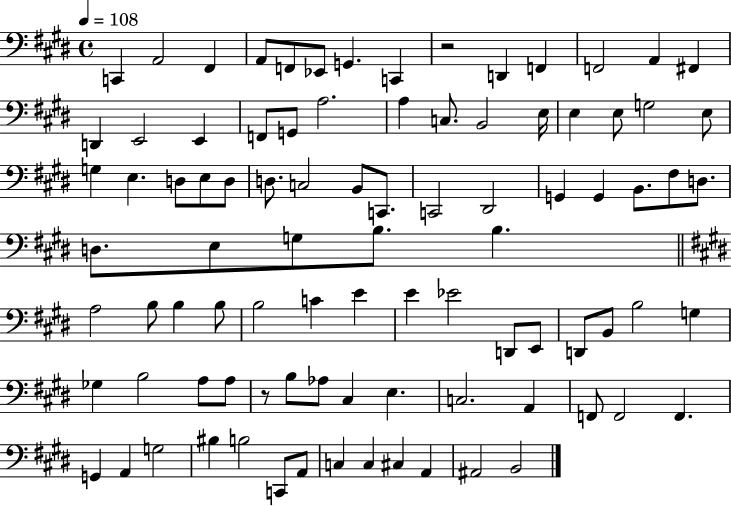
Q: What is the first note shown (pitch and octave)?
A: C2